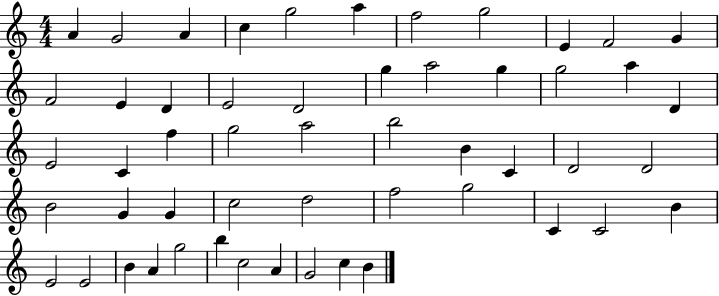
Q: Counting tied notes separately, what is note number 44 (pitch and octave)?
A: E4